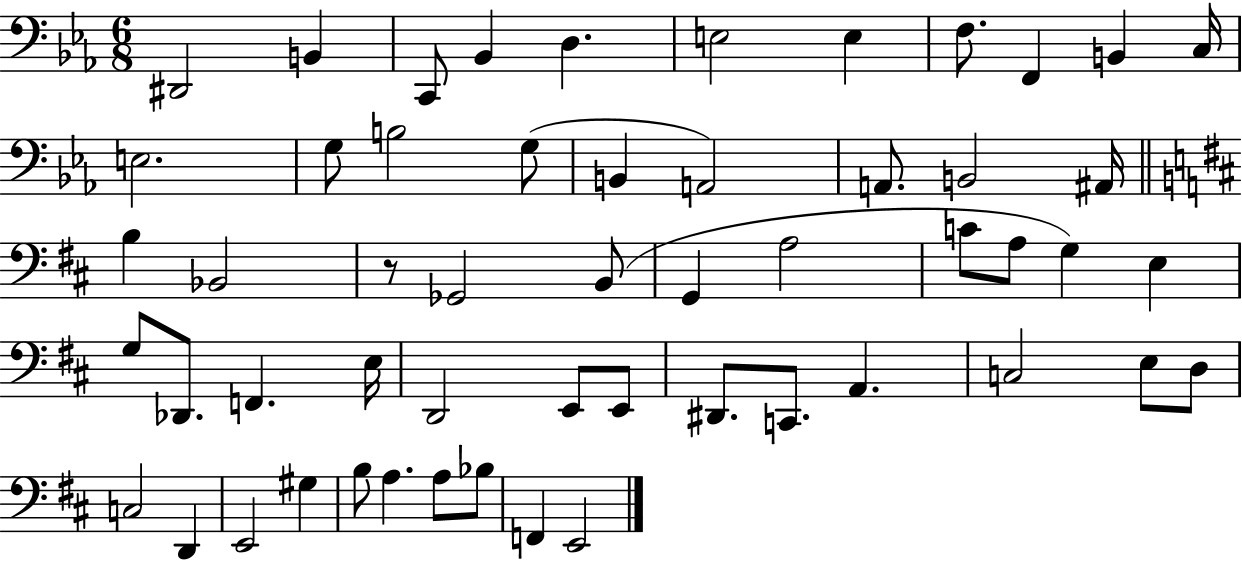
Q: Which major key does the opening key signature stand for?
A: Eb major